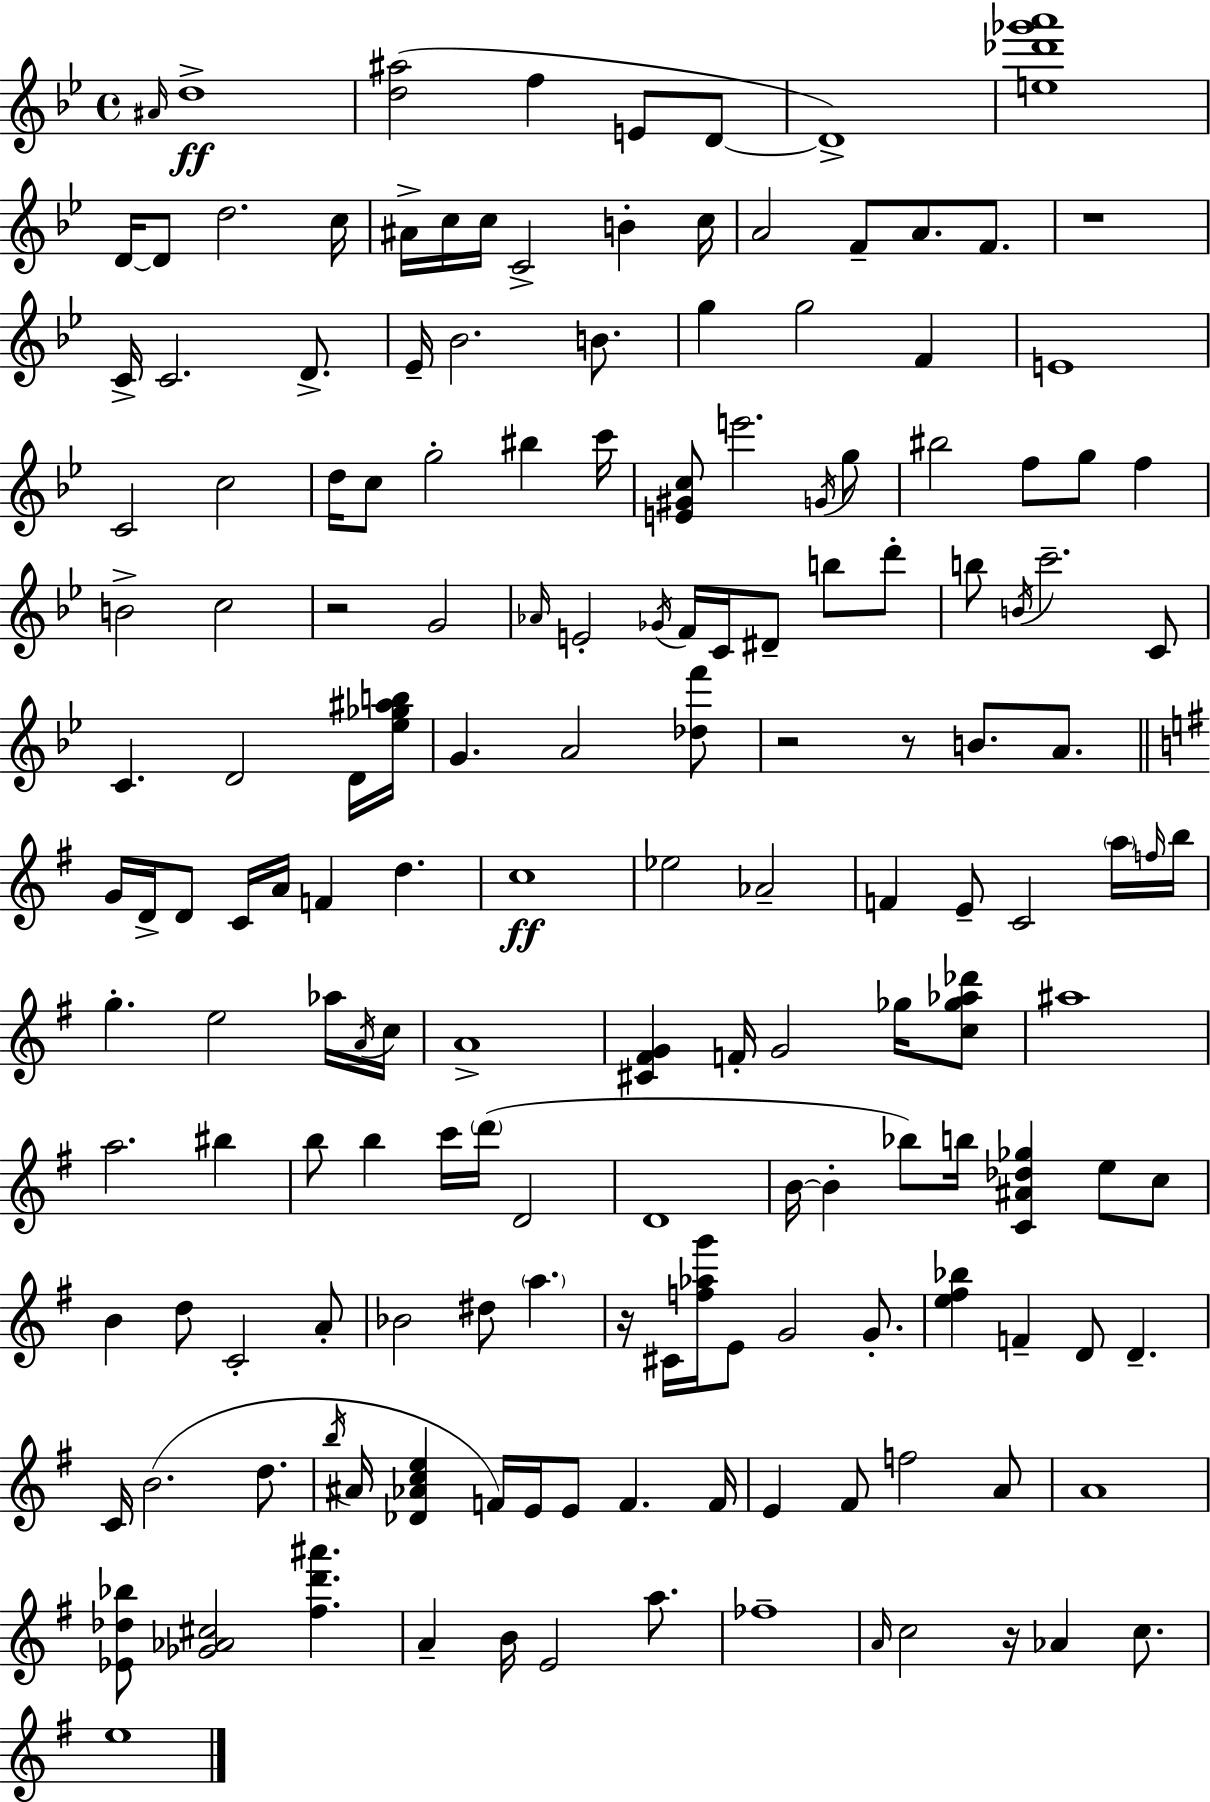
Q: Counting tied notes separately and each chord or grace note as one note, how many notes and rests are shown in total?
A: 165